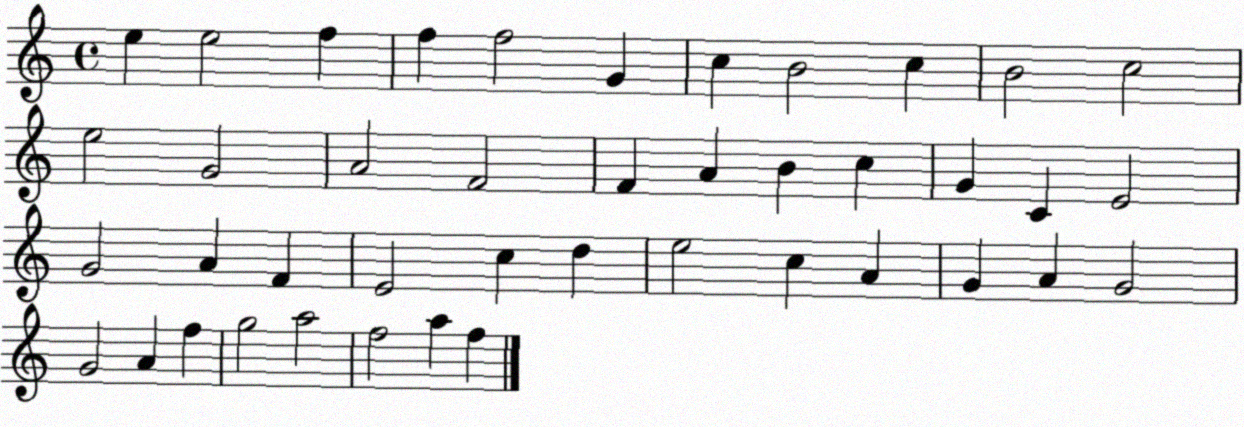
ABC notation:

X:1
T:
M:C
L:1/8
K:C
e2 e4 f2 | f2 f4 G2 | c2 B4 c2 | B4 c4 |
e4 G4 | A4 F4 | F2 A2 B2 c2 | G2 C2 E4 |
G4 A2 F2 | E4 c2 d2 | e4 c2 A2 | G2 A2 G4 |
G4 A2 f2 | g4 a4 | f4 a2 f2 |]